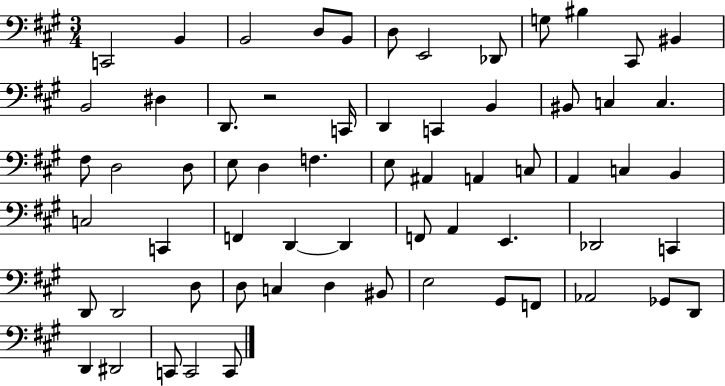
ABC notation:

X:1
T:
M:3/4
L:1/8
K:A clef=bass
=C,,4 B,,2 | B,,4 D, B,, | D, E,,4 _D,, | =G, ^B,2 C,, ^B,,2 |
B,,4 ^D,2 | D,,3/2 z4 =C,,/2 | D,,2 =C,,2 B,,2 | ^B,, =C,2 =C,3 |
F, D,4 D, | E, D,2 =F,3 | E, ^A,,2 =A,,2 =C, | A,,2 =C,2 B,,2 |
=C,4 =C,,2 | =F,,2 D,,2- D,,2 | =F,, A,,2 E,,3 | _D,,4 =C,,2 |
D,, D,,4 D, | D, =C,2 D,2 ^B,, | E,4 G,, =F,, | _A,,4 _G,, D,, |
D,,2 ^D,,4 | =C,, =C,,4 =C,, |]